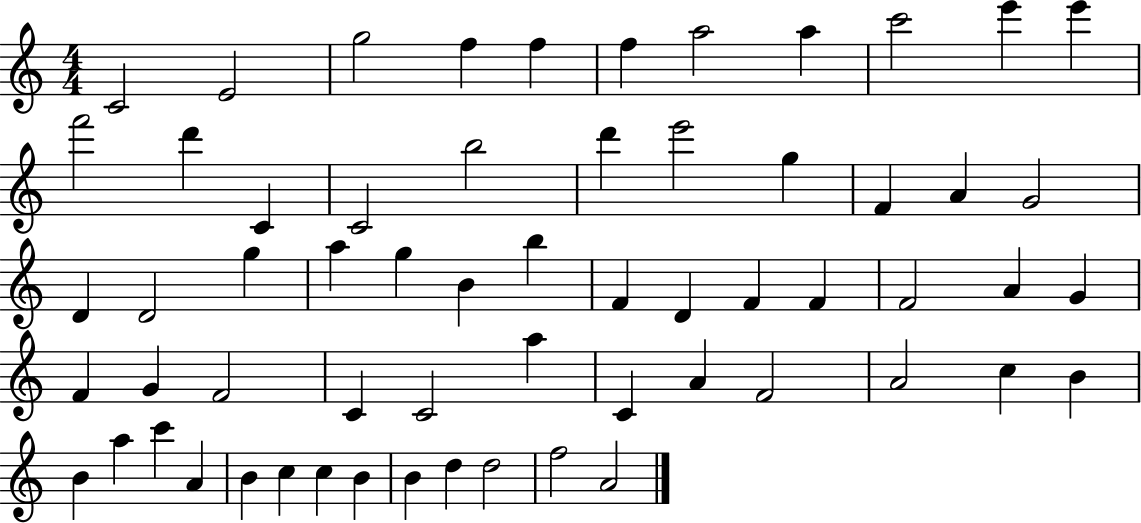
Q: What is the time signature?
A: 4/4